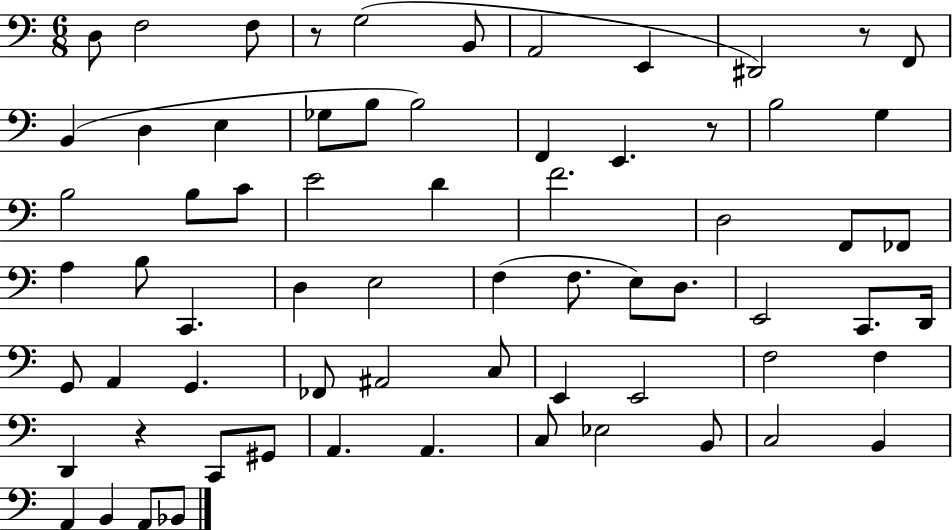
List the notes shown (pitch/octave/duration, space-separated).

D3/e F3/h F3/e R/e G3/h B2/e A2/h E2/q D#2/h R/e F2/e B2/q D3/q E3/q Gb3/e B3/e B3/h F2/q E2/q. R/e B3/h G3/q B3/h B3/e C4/e E4/h D4/q F4/h. D3/h F2/e Fb2/e A3/q B3/e C2/q. D3/q E3/h F3/q F3/e. E3/e D3/e. E2/h C2/e. D2/s G2/e A2/q G2/q. Fb2/e A#2/h C3/e E2/q E2/h F3/h F3/q D2/q R/q C2/e G#2/e A2/q. A2/q. C3/e Eb3/h B2/e C3/h B2/q A2/q B2/q A2/e Bb2/e